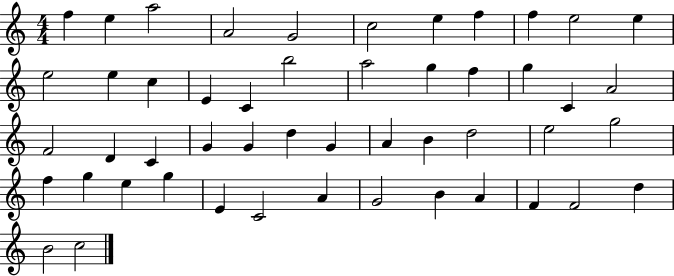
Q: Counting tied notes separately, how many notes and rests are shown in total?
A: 50